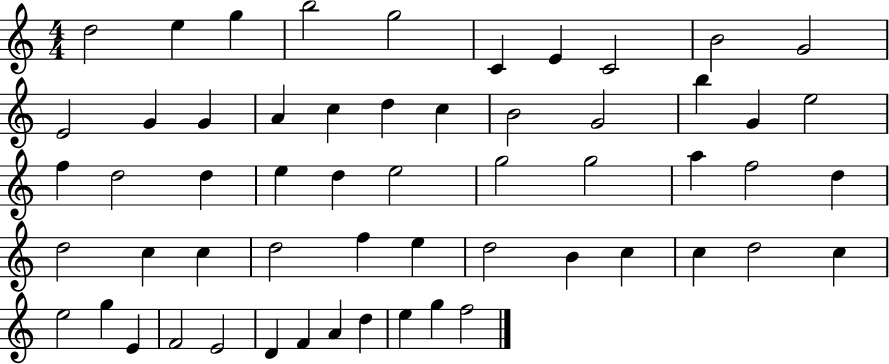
D5/h E5/q G5/q B5/h G5/h C4/q E4/q C4/h B4/h G4/h E4/h G4/q G4/q A4/q C5/q D5/q C5/q B4/h G4/h B5/q G4/q E5/h F5/q D5/h D5/q E5/q D5/q E5/h G5/h G5/h A5/q F5/h D5/q D5/h C5/q C5/q D5/h F5/q E5/q D5/h B4/q C5/q C5/q D5/h C5/q E5/h G5/q E4/q F4/h E4/h D4/q F4/q A4/q D5/q E5/q G5/q F5/h